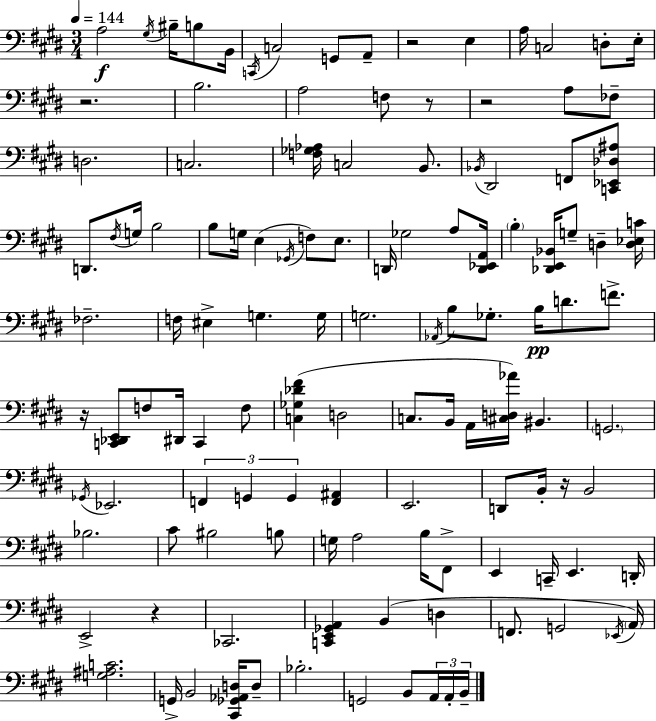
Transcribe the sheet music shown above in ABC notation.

X:1
T:
M:3/4
L:1/8
Q:1/4=144
K:E clef=bass
!f!A,4 {/G,/2} !tenuto!^B,/2 =B, =B,,/2 | {/=C,,/2} =C,4 =G,, !tenuto!A,, | z4 E,2 | A,/2 =C,4 .=D, .E,/2 |
z6 | B,6 | A,4 =F, z | z4 A, !tenuto!_F, |
=D,6 | =C,6 | [=F,_G,_A,]/2 =C,4 B,,3/2 | {/_B,,/2} D,,4 =F,, [=C,,_E,,_D,^A,] |
=D,,3/2 {/F,/2} =G,/2 B,4 | B, =G,/2 (E,2 {/_G,,/2} =F,) E,3/2 | =D,,/2 _G,4 A, [=D,,_E,,A,,]/2 | .B,2 [_D,,E,,_B,,]/2 !tenuto!=G, !tenuto!=D,2 [=D,_E,=C]/2 |
!tenuto!_F,6 | =F,/2 !accent!^E,2 =G,3 =G,/2 | =G,6 | {/_A,,/2} B, ._G,3/2 !pp!B,/2 =D3/2 !accent!=F3/2 |
z/2 [=C,,_D,,E,,] =F, ^D,,/2 =C,,2 =F, | ([=C,_G,_DF]2 =D,4 | =C,3/2 B,,/2 A,,/2 [^C,=D,_A]/2) ^B,,3 | =G,,6 |
{/_G,,/2} _E,,6 | (3=F,,2 =G,,2 =G,,2 [=F,,^A,,]2 | E,,6 | =D,, .B,,/2 z/2 B,,4 |
_B,6 | C ^B,4 =B, | =G,/2 A,4 B,/2 !accent!F,, | E,,2 !tenuto!=C,,/2 E,,3 .=D,,/2 |
!accent!E,,4 z2 | _C,,6 | [=C,,E,,_G,,A,,]2 (B,,2 =D,2 | =F,,3/2 =G,,4 {/_E,,/2} A,,/2) |
[=G,^A,=C]6 | !accent!=G,,/2 B,,4 [C,,_G,,_A,,=D,]/2 !tenuto!=D, | ._B,6 | =G,,4 B,, (3A,,/2 .A,,/2 !tenuto!B,,/2 |]